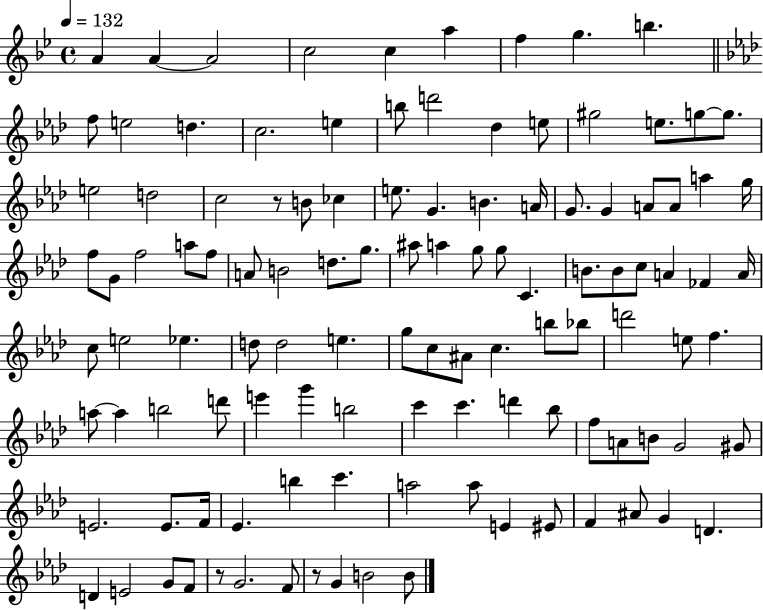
{
  \clef treble
  \time 4/4
  \defaultTimeSignature
  \key bes \major
  \tempo 4 = 132
  a'4 a'4~ a'2 | c''2 c''4 a''4 | f''4 g''4. b''4. | \bar "||" \break \key aes \major f''8 e''2 d''4. | c''2. e''4 | b''8 d'''2 des''4 e''8 | gis''2 e''8. g''8~ g''8. | \break e''2 d''2 | c''2 r8 b'8 ces''4 | e''8. g'4. b'4. a'16 | g'8. g'4 a'8 a'8 a''4 g''16 | \break f''8 g'8 f''2 a''8 f''8 | a'8 b'2 d''8. g''8. | ais''8 a''4 g''8 g''8 c'4. | b'8. b'8 c''8 a'4 fes'4 a'16 | \break c''8 e''2 ees''4. | d''8 d''2 e''4. | g''8 c''8 ais'8 c''4. b''8 bes''8 | d'''2 e''8 f''4. | \break a''8~ a''4 b''2 d'''8 | e'''4 g'''4 b''2 | c'''4 c'''4. d'''4 bes''8 | f''8 a'8 b'8 g'2 gis'8 | \break e'2. e'8. f'16 | ees'4. b''4 c'''4. | a''2 a''8 e'4 eis'8 | f'4 ais'8 g'4 d'4. | \break d'4 e'2 g'8 f'8 | r8 g'2. f'8 | r8 g'4 b'2 b'8 | \bar "|."
}